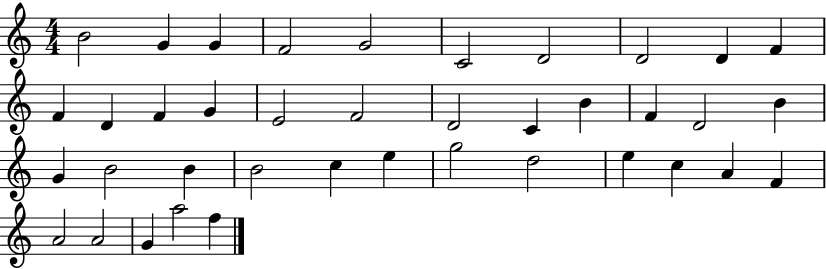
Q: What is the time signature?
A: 4/4